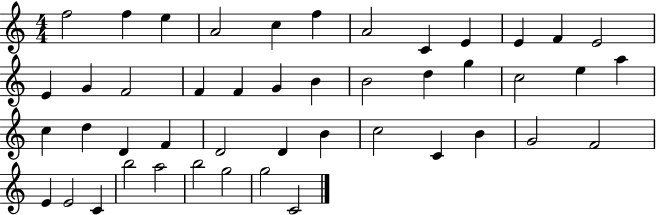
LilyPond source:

{
  \clef treble
  \numericTimeSignature
  \time 4/4
  \key c \major
  f''2 f''4 e''4 | a'2 c''4 f''4 | a'2 c'4 e'4 | e'4 f'4 e'2 | \break e'4 g'4 f'2 | f'4 f'4 g'4 b'4 | b'2 d''4 g''4 | c''2 e''4 a''4 | \break c''4 d''4 d'4 f'4 | d'2 d'4 b'4 | c''2 c'4 b'4 | g'2 f'2 | \break e'4 e'2 c'4 | b''2 a''2 | b''2 g''2 | g''2 c'2 | \break \bar "|."
}